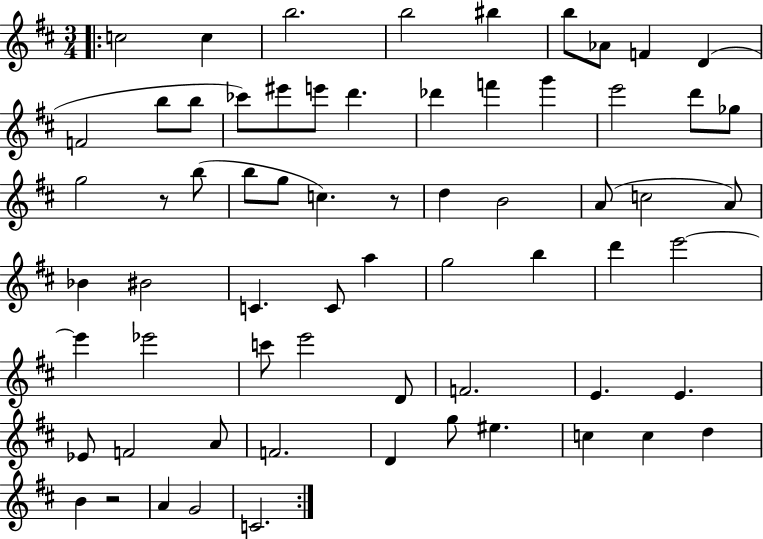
X:1
T:
M:3/4
L:1/8
K:D
|: =c4 =c2 | b6 | b4 ^b2 | b _A =F2 (D2 |
=F4 b b | _c') ^e' =e' d'3 | _d'2 =f'2 g'2 | e'4 d' _g |
g4 z (b | b g =c3) z | d2 B4 | (A =c4 A) |
_B2 ^B4 | =C3 =C a2 | g4 b2 | d'2 e'4- |
e'2 _e'4 | =c' e'4 D | =F6 | E3 E3 |
_E =F4 A | =F6 | D2 g ^e3 | =c2 =c2 d2 |
B2 z4 | A2 G4 | =C6 :|